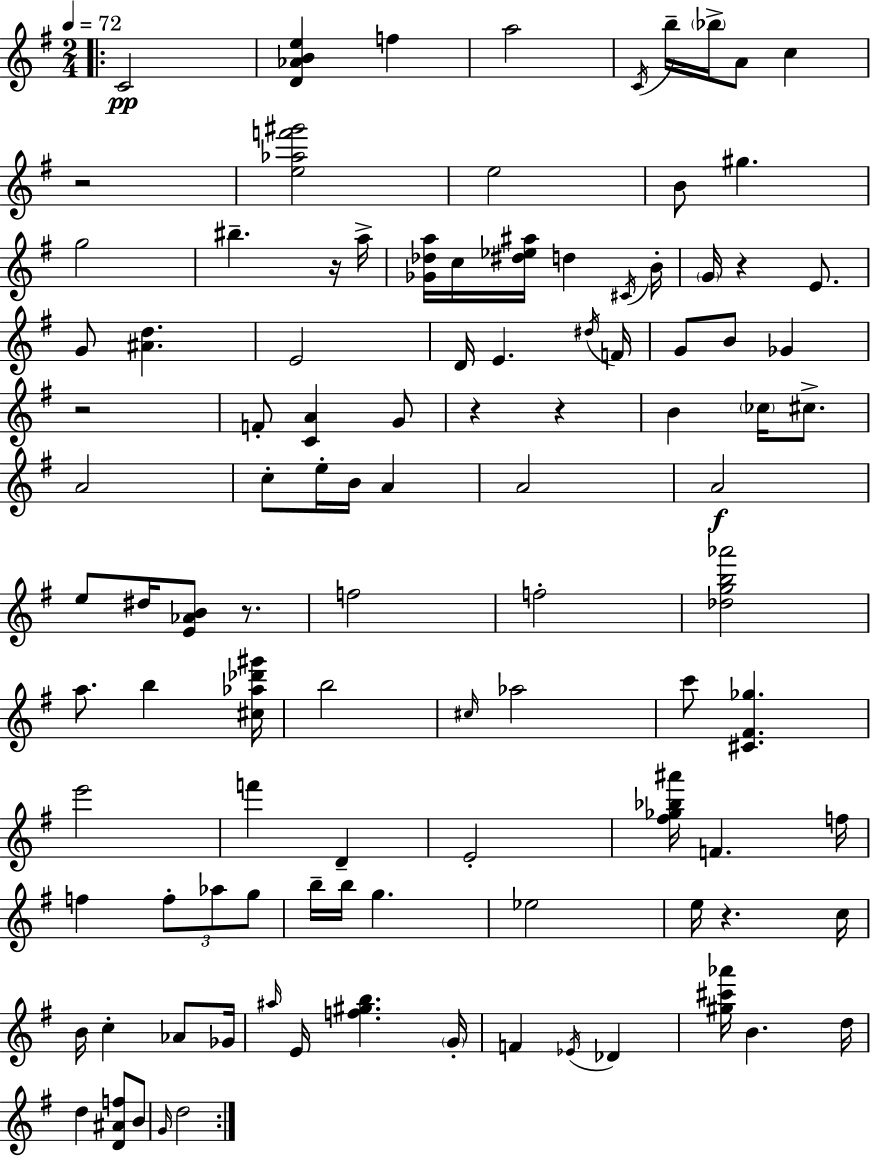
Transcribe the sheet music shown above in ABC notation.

X:1
T:
M:2/4
L:1/8
Q:1/4=72
K:G
|: !pp!C4 | [D_ABe]2 =f2 | a4 | {/C/2} !tenuto!b/2 !accent!_b/2 A c2 |
z4 | [e_a=f'^g']4 | e4 | B ^g3 |
g4 | !tenuto!^b3 z/2 !accent!a/2 | [_G_da]/2 c/2 [^d_e^a]/2 =d2 {/^C/2} .B/2 | G/2 z2 E3/2 |
G [^Ad]3 | E4 | D/2 E3 {/^d/2} =F/2 | G B _G2 |
z4 | .=F [CA]2 G | z2 z2 | B2 _c/2 !accent!^c3/2 |
A4 | .c .e/2 B/2 A2 | A4 | !f!A4 |
e ^d/2 [E_AB] z3/2 | =f4 | .=f4 | [_dgb_a']4 |
a3/2 b2 [^c_a_d'^g']/2 | b4 | {^c/2} _a4 | c' [^CF_g]3 |
e'4 | =f'2 !tenuto!D2 | .E4 | [f_g_b^a']/2 =F3 =f/2 |
=f2 (3.=f _a g | !tenuto!b/2 b/2 g3 | _e4 | e/2 z3 c/2 |
B/2 .c2 _A _G/2 | {^a/2} E/2 [=f^gb]3 .=G/2 | =F2 {/_E/2} _D2 | [^g^c'_a']/2 B3 d/2 |
d2 [D^A=f] B | {G/2} d4 :|